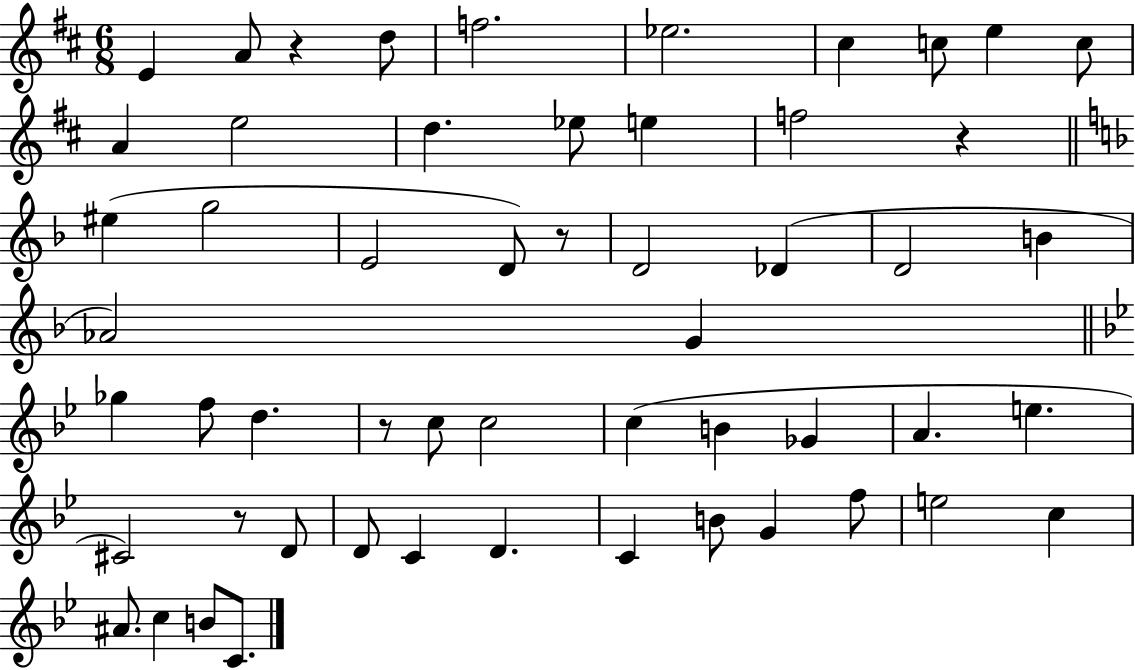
E4/q A4/e R/q D5/e F5/h. Eb5/h. C#5/q C5/e E5/q C5/e A4/q E5/h D5/q. Eb5/e E5/q F5/h R/q E#5/q G5/h E4/h D4/e R/e D4/h Db4/q D4/h B4/q Ab4/h G4/q Gb5/q F5/e D5/q. R/e C5/e C5/h C5/q B4/q Gb4/q A4/q. E5/q. C#4/h R/e D4/e D4/e C4/q D4/q. C4/q B4/e G4/q F5/e E5/h C5/q A#4/e. C5/q B4/e C4/e.